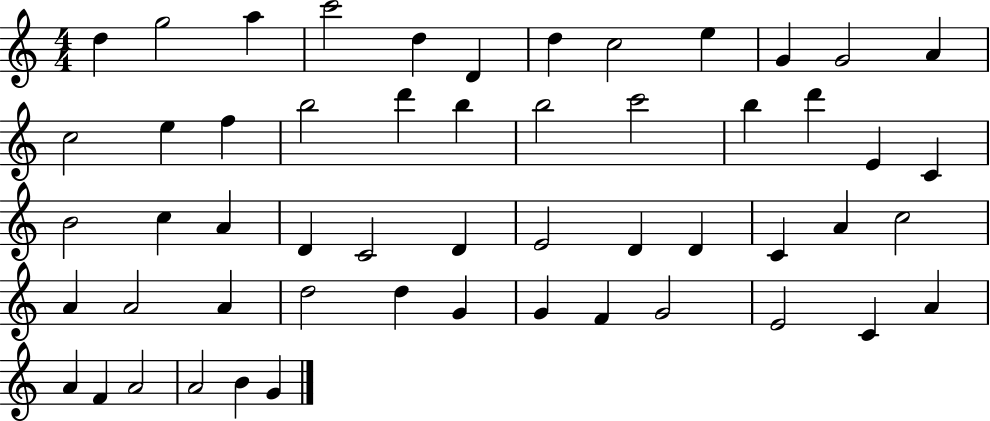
{
  \clef treble
  \numericTimeSignature
  \time 4/4
  \key c \major
  d''4 g''2 a''4 | c'''2 d''4 d'4 | d''4 c''2 e''4 | g'4 g'2 a'4 | \break c''2 e''4 f''4 | b''2 d'''4 b''4 | b''2 c'''2 | b''4 d'''4 e'4 c'4 | \break b'2 c''4 a'4 | d'4 c'2 d'4 | e'2 d'4 d'4 | c'4 a'4 c''2 | \break a'4 a'2 a'4 | d''2 d''4 g'4 | g'4 f'4 g'2 | e'2 c'4 a'4 | \break a'4 f'4 a'2 | a'2 b'4 g'4 | \bar "|."
}